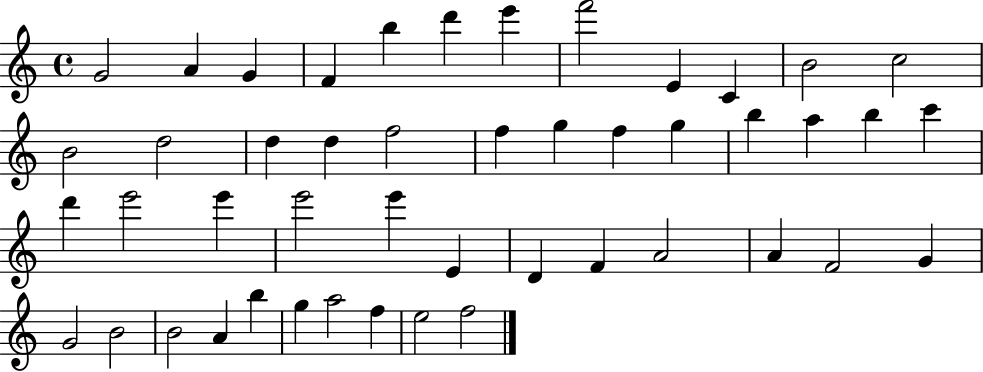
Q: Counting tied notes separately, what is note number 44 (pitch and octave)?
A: A5